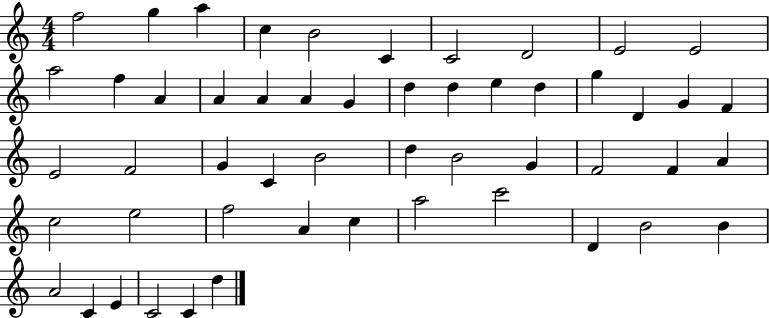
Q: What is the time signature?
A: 4/4